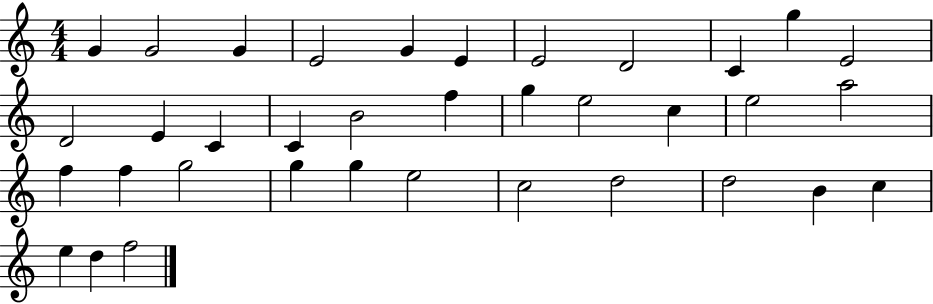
G4/q G4/h G4/q E4/h G4/q E4/q E4/h D4/h C4/q G5/q E4/h D4/h E4/q C4/q C4/q B4/h F5/q G5/q E5/h C5/q E5/h A5/h F5/q F5/q G5/h G5/q G5/q E5/h C5/h D5/h D5/h B4/q C5/q E5/q D5/q F5/h